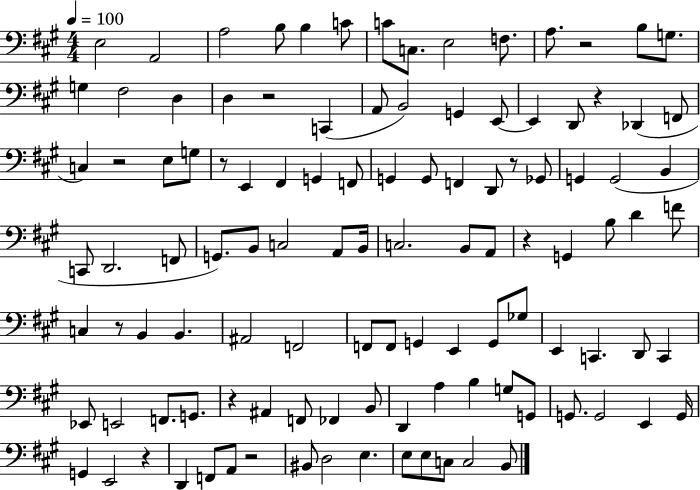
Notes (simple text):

E3/h A2/h A3/h B3/e B3/q C4/e C4/e C3/e. E3/h F3/e. A3/e. R/h B3/e G3/e. G3/q F#3/h D3/q D3/q R/h C2/q A2/e B2/h G2/q E2/e E2/q D2/e R/q Db2/q F2/e C3/q R/h E3/e G3/e R/e E2/q F#2/q G2/q F2/e G2/q G2/e F2/q D2/e R/e Gb2/e G2/q G2/h B2/q C2/e D2/h. F2/e G2/e. B2/e C3/h A2/e B2/s C3/h. B2/e A2/e R/q G2/q B3/e D4/q F4/e C3/q R/e B2/q B2/q. A#2/h F2/h F2/e F2/e G2/q E2/q G2/e Gb3/e E2/q C2/q. D2/e C2/q Eb2/e E2/h F2/e. G2/e. R/q A#2/q F2/e Fb2/q B2/e D2/q A3/q B3/q G3/e G2/e G2/e. G2/h E2/q G2/s G2/q E2/h R/q D2/q F2/e A2/e R/h B#2/e D3/h E3/q. E3/e E3/e C3/e C3/h B2/e